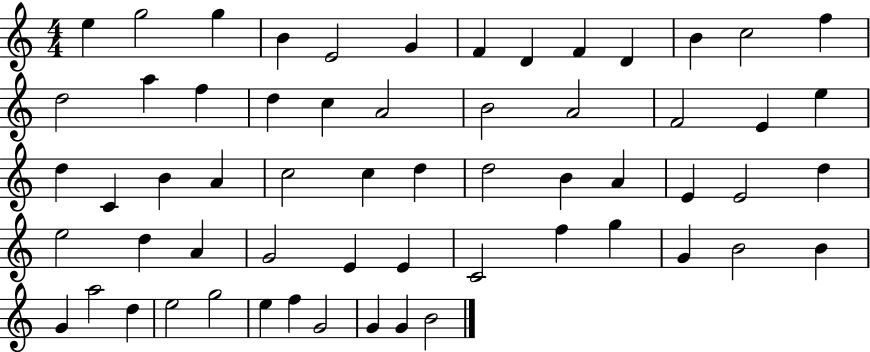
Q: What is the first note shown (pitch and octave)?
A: E5